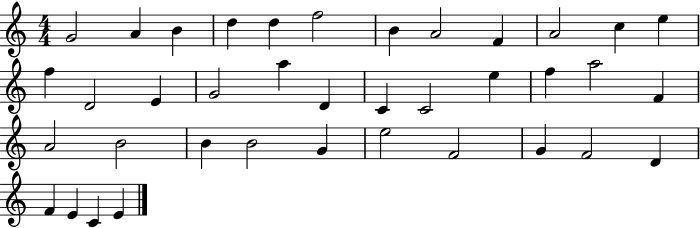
{
  \clef treble
  \numericTimeSignature
  \time 4/4
  \key c \major
  g'2 a'4 b'4 | d''4 d''4 f''2 | b'4 a'2 f'4 | a'2 c''4 e''4 | \break f''4 d'2 e'4 | g'2 a''4 d'4 | c'4 c'2 e''4 | f''4 a''2 f'4 | \break a'2 b'2 | b'4 b'2 g'4 | e''2 f'2 | g'4 f'2 d'4 | \break f'4 e'4 c'4 e'4 | \bar "|."
}